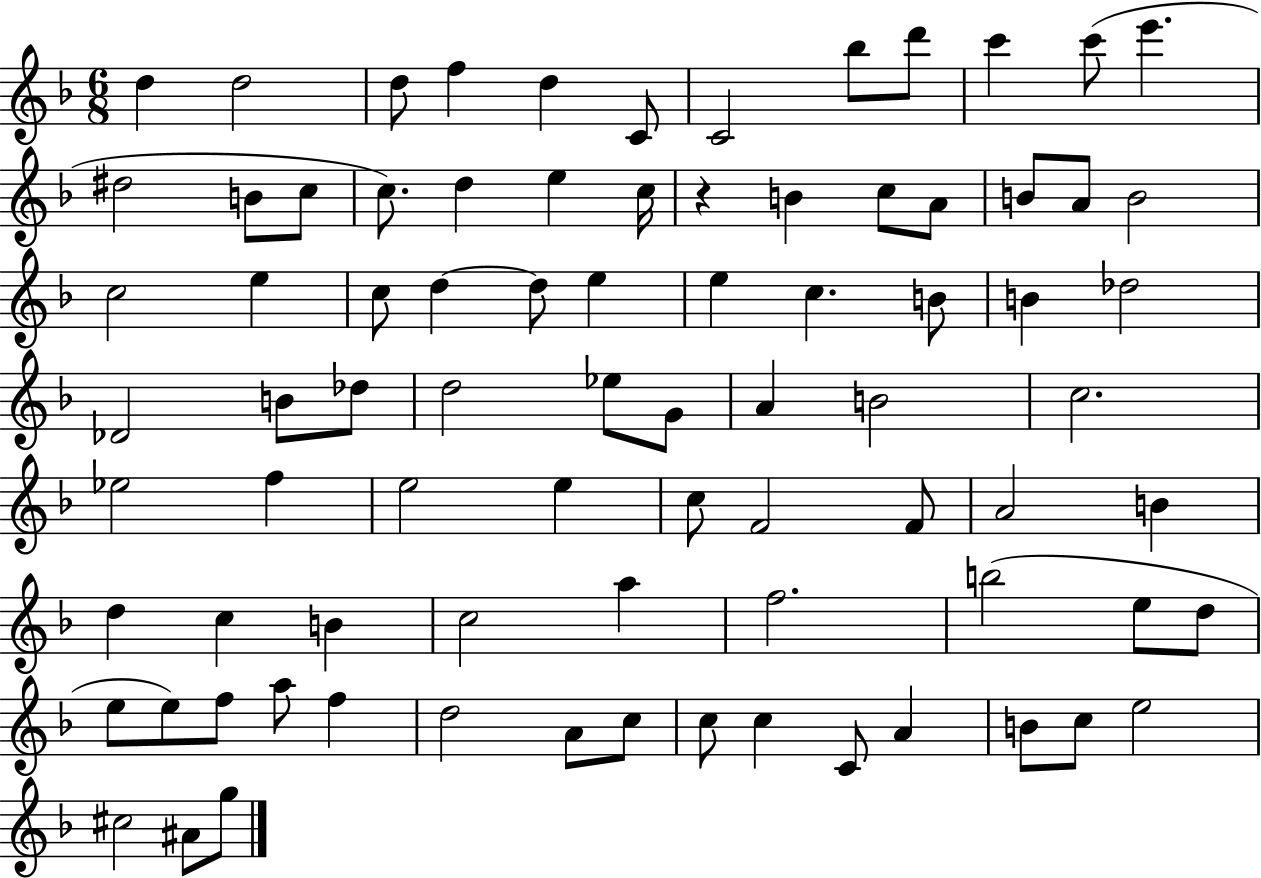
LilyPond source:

{
  \clef treble
  \numericTimeSignature
  \time 6/8
  \key f \major
  d''4 d''2 | d''8 f''4 d''4 c'8 | c'2 bes''8 d'''8 | c'''4 c'''8( e'''4. | \break dis''2 b'8 c''8 | c''8.) d''4 e''4 c''16 | r4 b'4 c''8 a'8 | b'8 a'8 b'2 | \break c''2 e''4 | c''8 d''4~ d''8 e''4 | e''4 c''4. b'8 | b'4 des''2 | \break des'2 b'8 des''8 | d''2 ees''8 g'8 | a'4 b'2 | c''2. | \break ees''2 f''4 | e''2 e''4 | c''8 f'2 f'8 | a'2 b'4 | \break d''4 c''4 b'4 | c''2 a''4 | f''2. | b''2( e''8 d''8 | \break e''8 e''8) f''8 a''8 f''4 | d''2 a'8 c''8 | c''8 c''4 c'8 a'4 | b'8 c''8 e''2 | \break cis''2 ais'8 g''8 | \bar "|."
}